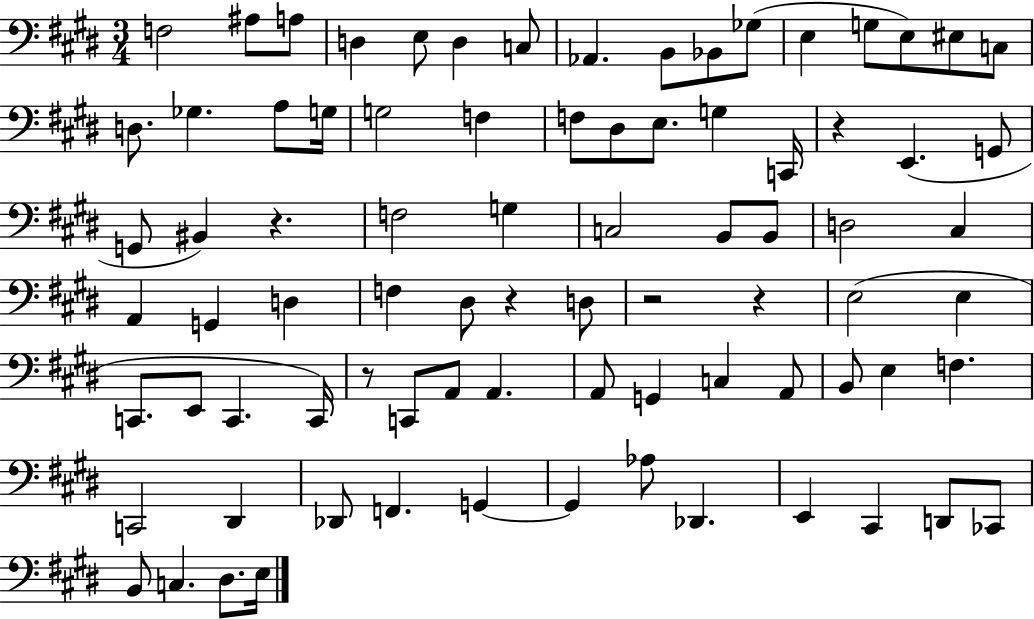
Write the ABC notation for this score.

X:1
T:
M:3/4
L:1/8
K:E clef=bass
=F,4 ^A, =A, | =D,2 E, =D,2 =C, | _A,,3 B,, _B,, (_G, | E,2 =G, E,) ^E, =C, |
=D,3/2 _G,3 A, =G,/2 | =G,4 =F,2 | =F, D, E,3/2 =G,2 =C,,/2 | z2 (E,,3 =G,, |
=G,, ^B,,2) z3 | =F,4 =G,2 | =C,4 B,, B,, | =D,4 C,2 |
A,,2 =G,,2 =D,2 | =F,2 D, z2 =D, | z4 z2 | (E,4 E,2 |
=C,,3/2 E,, =C,,3 =C,,/2) | z =C,, A,, A,,3 | A,, =G,,2 =C,2 A,, | B,, E,2 =F,3 |
=C,,4 D,,2 | _D,, =F,,3 =G,,2- | =G,,2 _A, _D,,3 | E,,2 C,,2 =D,, _C,, |
B,, =C,3 D,3/2 E,/2 |]